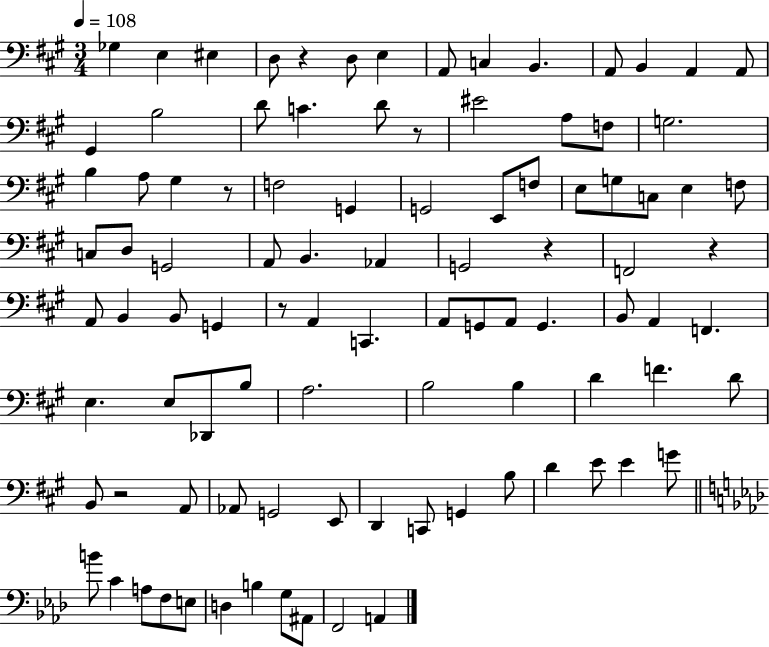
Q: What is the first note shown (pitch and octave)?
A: Gb3